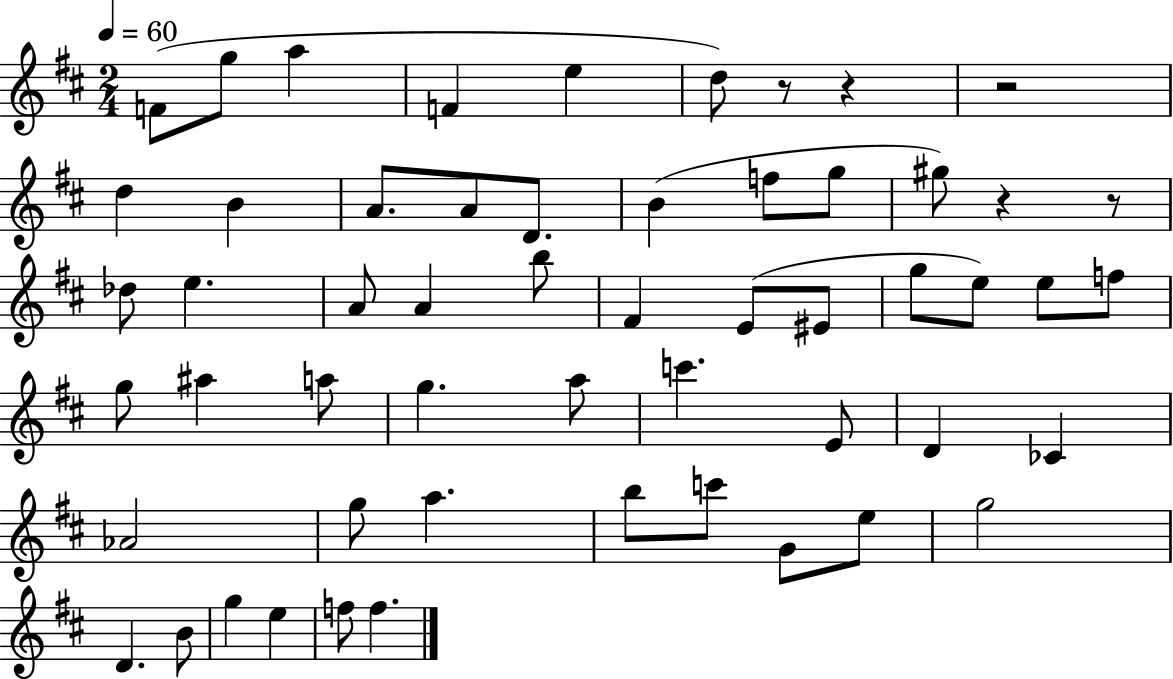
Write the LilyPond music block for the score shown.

{
  \clef treble
  \numericTimeSignature
  \time 2/4
  \key d \major
  \tempo 4 = 60
  f'8( g''8 a''4 | f'4 e''4 | d''8) r8 r4 | r2 | \break d''4 b'4 | a'8. a'8 d'8. | b'4( f''8 g''8 | gis''8) r4 r8 | \break des''8 e''4. | a'8 a'4 b''8 | fis'4 e'8( eis'8 | g''8 e''8) e''8 f''8 | \break g''8 ais''4 a''8 | g''4. a''8 | c'''4. e'8 | d'4 ces'4 | \break aes'2 | g''8 a''4. | b''8 c'''8 g'8 e''8 | g''2 | \break d'4. b'8 | g''4 e''4 | f''8 f''4. | \bar "|."
}